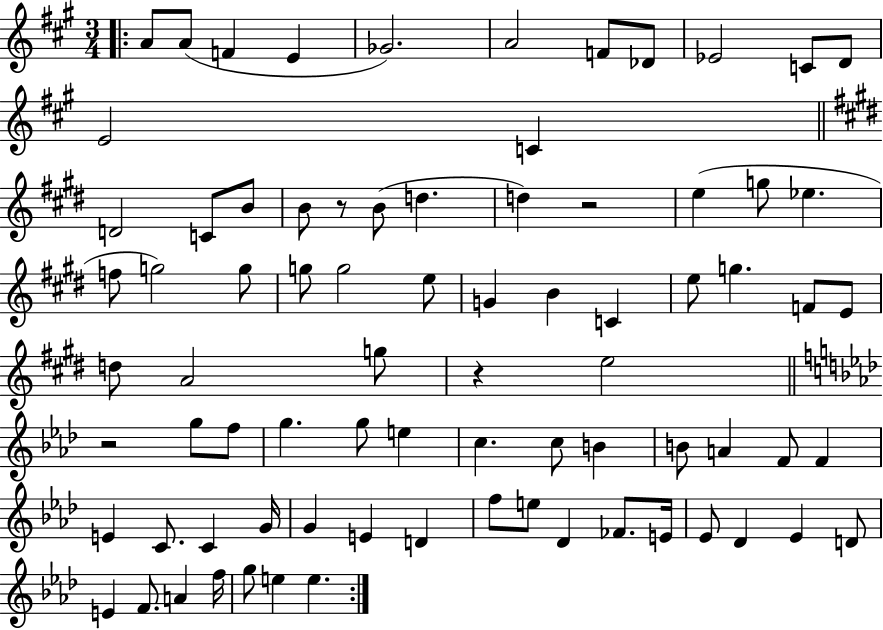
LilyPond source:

{
  \clef treble
  \numericTimeSignature
  \time 3/4
  \key a \major
  \repeat volta 2 { \bar ".|:" a'8 a'8( f'4 e'4 | ges'2.) | a'2 f'8 des'8 | ees'2 c'8 d'8 | \break e'2 c'4 | \bar "||" \break \key e \major d'2 c'8 b'8 | b'8 r8 b'8( d''4. | d''4) r2 | e''4( g''8 ees''4. | \break f''8 g''2) g''8 | g''8 g''2 e''8 | g'4 b'4 c'4 | e''8 g''4. f'8 e'8 | \break d''8 a'2 g''8 | r4 e''2 | \bar "||" \break \key f \minor r2 g''8 f''8 | g''4. g''8 e''4 | c''4. c''8 b'4 | b'8 a'4 f'8 f'4 | \break e'4 c'8. c'4 g'16 | g'4 e'4 d'4 | f''8 e''8 des'4 fes'8. e'16 | ees'8 des'4 ees'4 d'8 | \break e'4 f'8. a'4 f''16 | g''8 e''4 e''4. | }
}